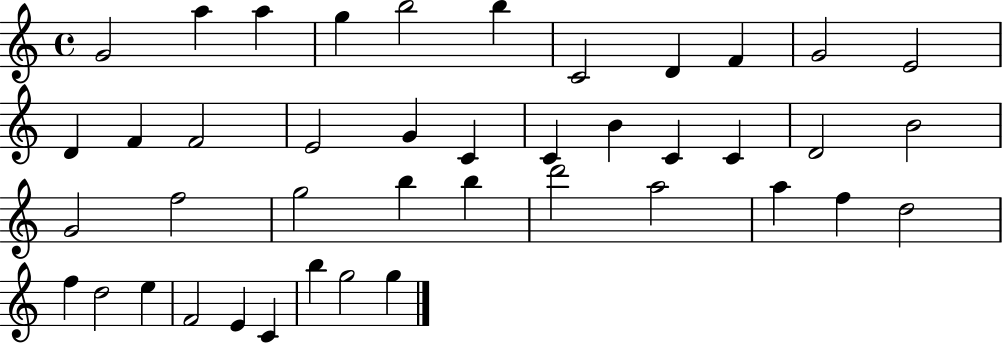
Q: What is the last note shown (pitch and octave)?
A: G5